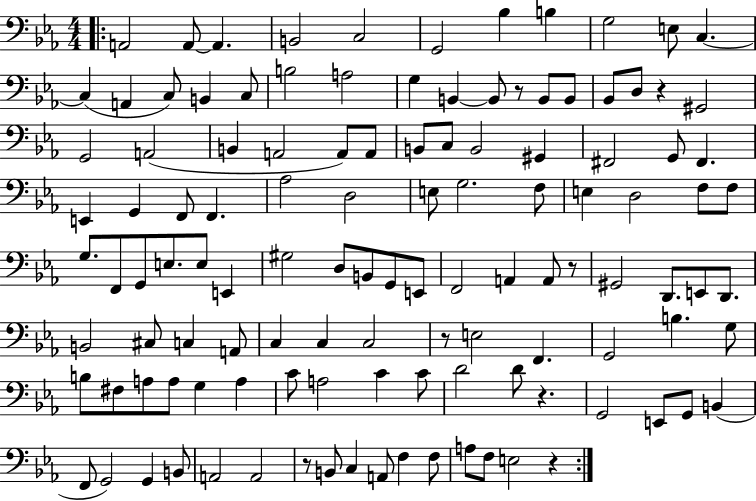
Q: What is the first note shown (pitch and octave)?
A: A2